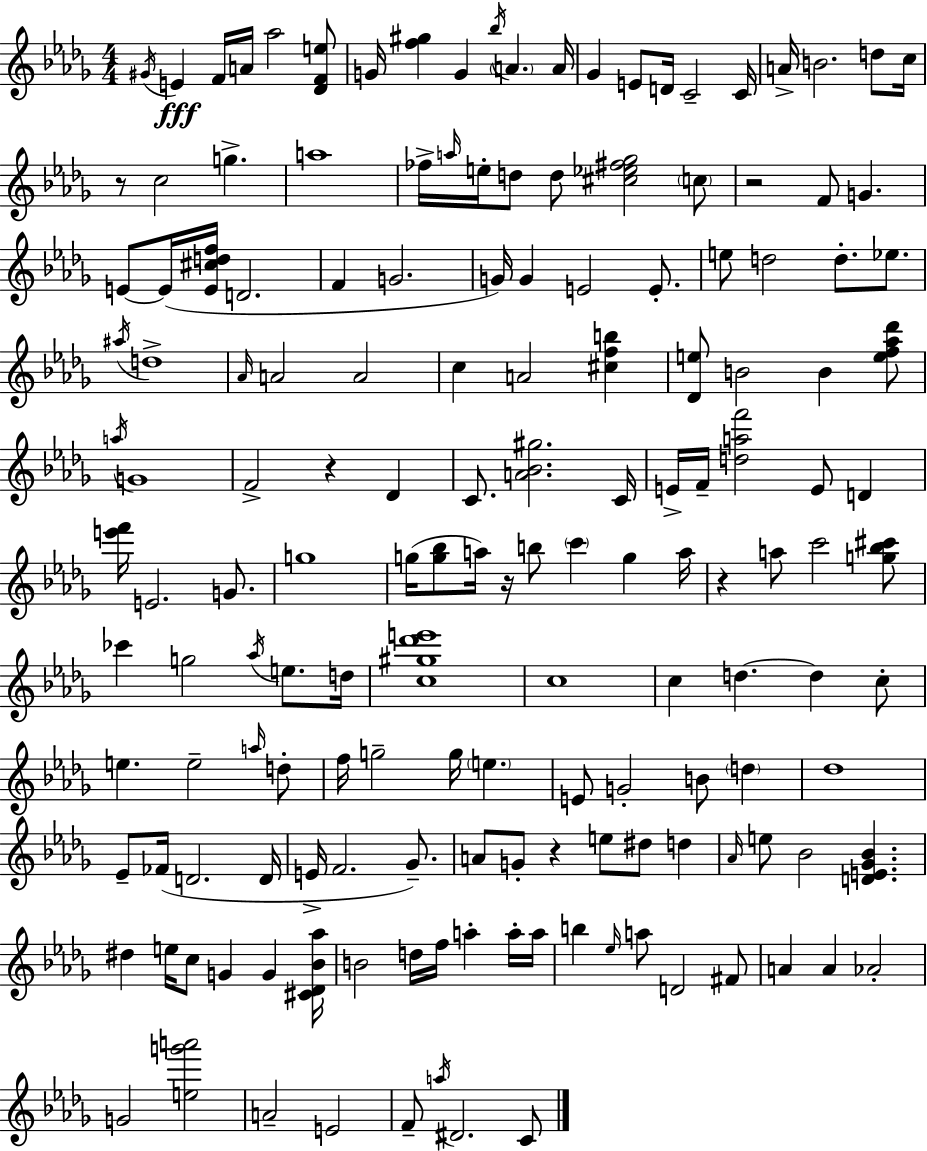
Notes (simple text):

{G#4/s} E4/q F4/s A4/s Ab5/h [Db4,F4,E5]/e G4/s [F5,G#5]/q G4/q {Bb5/s} A4/q. A4/s Gb4/q E4/e D4/s C4/h C4/s A4/s B4/h. D5/e C5/s R/e C5/h G5/q. A5/w Fb5/s {A5/s} E5/s D5/e D5/e [C#5,Eb5,F#5,Gb5]/h C5/e R/h F4/e G4/q. E4/e E4/s [E4,C#5,D5,F5]/s D4/h. F4/q G4/h. G4/s G4/q E4/h E4/e. E5/e D5/h D5/e. Eb5/e. {A#5/s} D5/w {Ab4/s} A4/h A4/h C5/q A4/h [C#5,F5,B5]/q [Db4,E5]/e B4/h B4/q [E5,F5,Ab5,Db6]/e {A5/s} G4/w F4/h R/q Db4/q C4/e. [A4,Bb4,G#5]/h. C4/s E4/s F4/s [D5,A5,F6]/h E4/e D4/q [E6,F6]/s E4/h. G4/e. G5/w G5/s [G5,Bb5]/e A5/s R/s B5/e C6/q G5/q A5/s R/q A5/e C6/h [G5,Bb5,C#6]/e Cb6/q G5/h {Ab5/s} E5/e. D5/s [C5,G#5,Db6,E6]/w C5/w C5/q D5/q. D5/q C5/e E5/q. E5/h {A5/s} D5/e F5/s G5/h G5/s E5/q. E4/e G4/h B4/e D5/q Db5/w Eb4/e Fb4/s D4/h. D4/s E4/s F4/h. Gb4/e. A4/e G4/e R/q E5/e D#5/e D5/q {Ab4/s} E5/e Bb4/h [D4,E4,Gb4,Bb4]/q. D#5/q E5/s C5/e G4/q G4/q [C#4,Db4,Bb4,Ab5]/s B4/h D5/s F5/s A5/q A5/s A5/s B5/q {Eb5/s} A5/e D4/h F#4/e A4/q A4/q Ab4/h G4/h [E5,G6,A6]/h A4/h E4/h F4/e {A5/s} D#4/h. C4/e